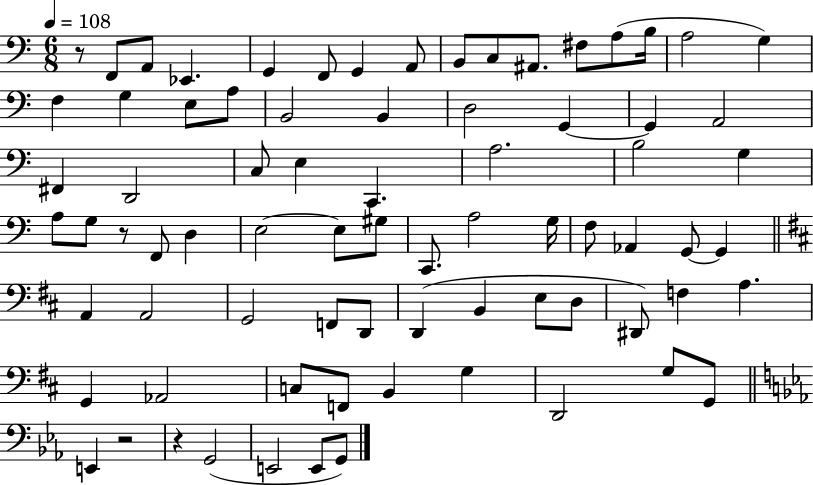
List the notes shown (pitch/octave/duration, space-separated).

R/e F2/e A2/e Eb2/q. G2/q F2/e G2/q A2/e B2/e C3/e A#2/e. F#3/e A3/e B3/s A3/h G3/q F3/q G3/q E3/e A3/e B2/h B2/q D3/h G2/q G2/q A2/h F#2/q D2/h C3/e E3/q C2/q. A3/h. B3/h G3/q A3/e G3/e R/e F2/e D3/q E3/h E3/e G#3/e C2/e. A3/h G3/s F3/e Ab2/q G2/e G2/q A2/q A2/h G2/h F2/e D2/e D2/q B2/q E3/e D3/e D#2/e F3/q A3/q. G2/q Ab2/h C3/e F2/e B2/q G3/q D2/h G3/e G2/e E2/q R/h R/q G2/h E2/h E2/e G2/e